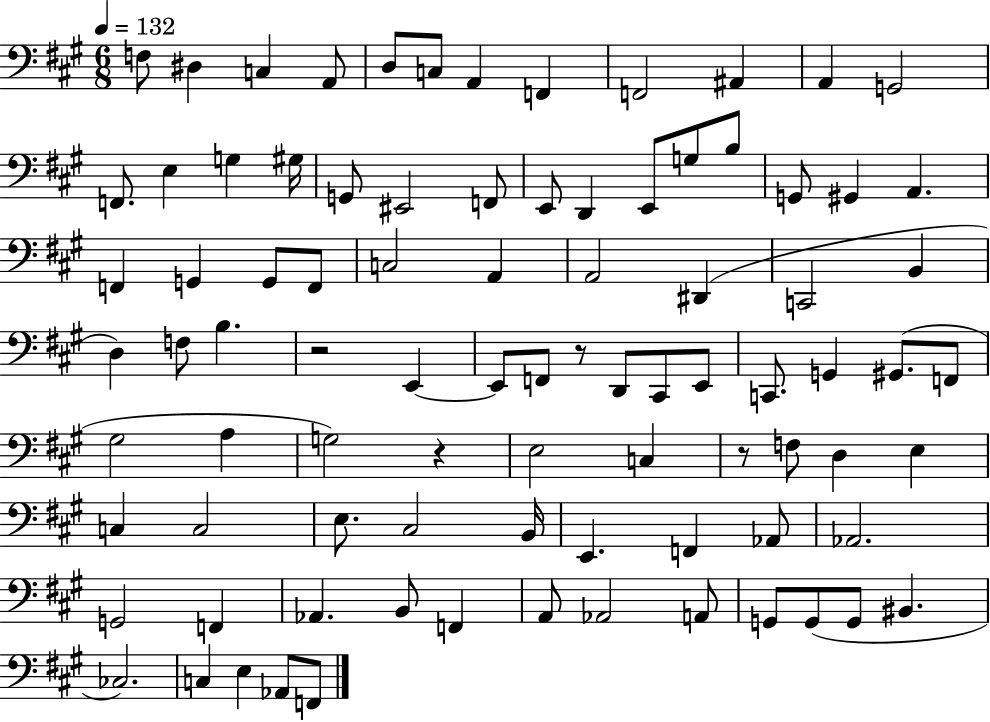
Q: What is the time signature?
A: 6/8